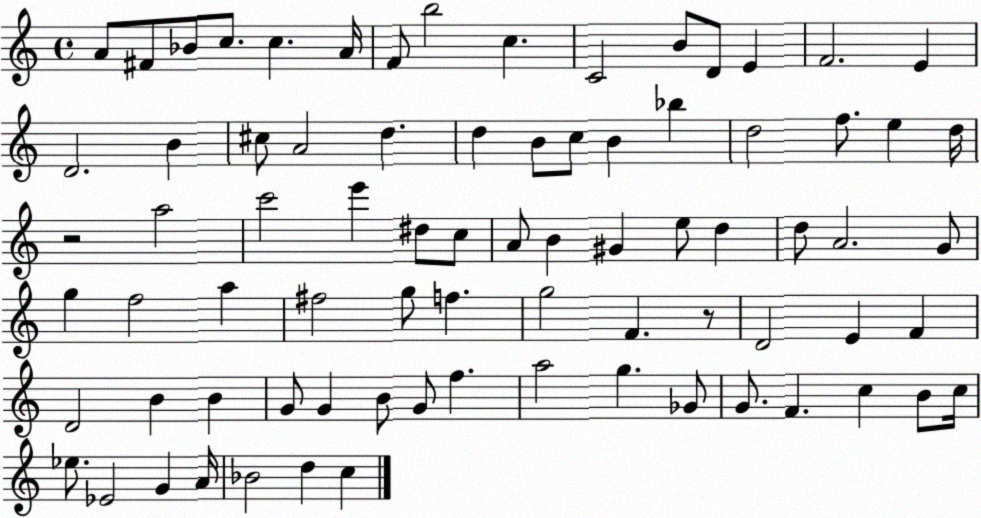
X:1
T:
M:C
L:1/8
K:C
A ^F _B c3/2 c3 A/2 | F b4 c3 | C4 B D E2 | F6 E2 |
D6 B2 | ^c A4 d3 | d2 B c B2 _b2 | d4 f3/2 e2 d/2 |
z4 a4 | c'4 e'2 ^d c | A B2 ^G2 e d2 | d A6 G |
g2 f4 a2 | ^f4 g =f3 | g4 F3 z | D4 E2 F2 |
D4 B2 B2 | G G2 B G f3 | a4 g3 _G | G3/2 F3 c2 B c/2 |
_e3/2 _E4 G2 A/2 | _B4 d2 c2 |]